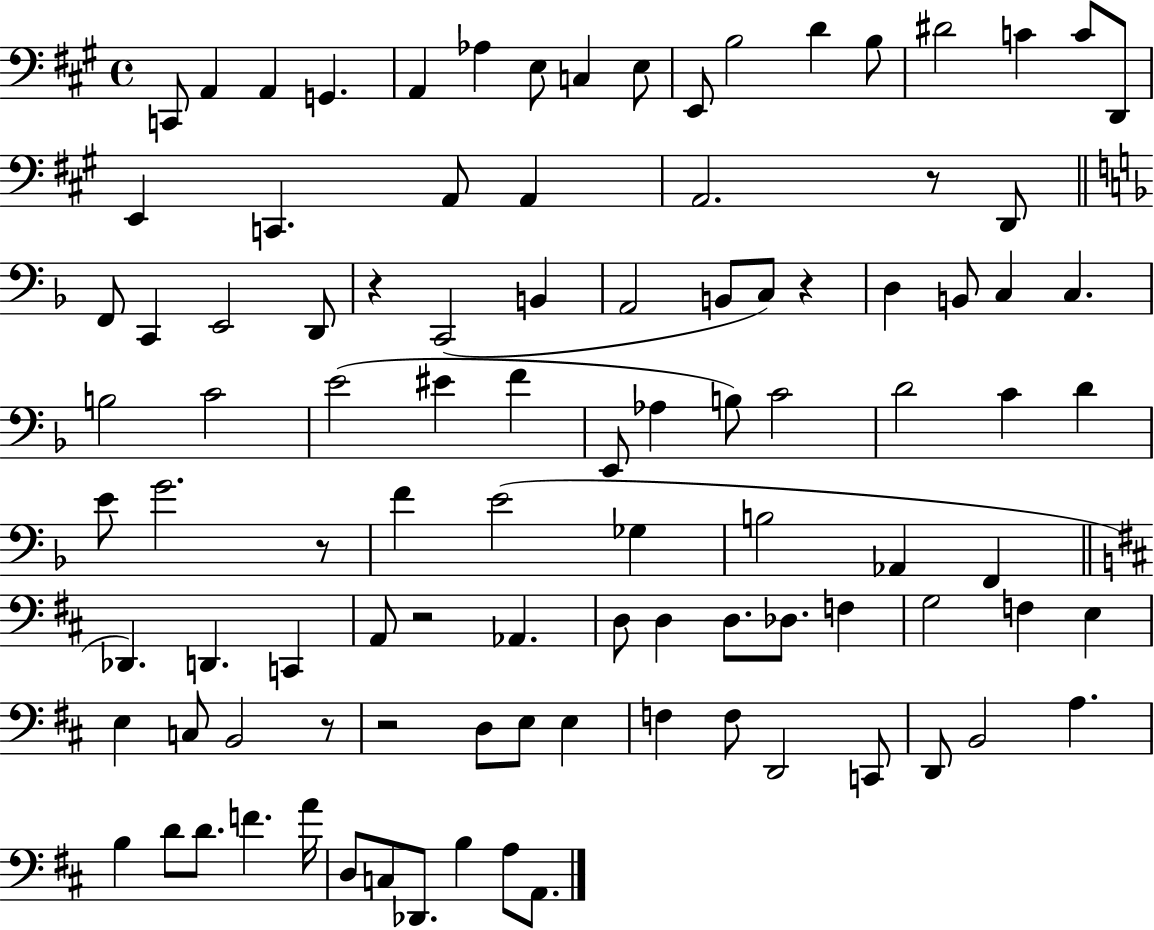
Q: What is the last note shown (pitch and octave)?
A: A2